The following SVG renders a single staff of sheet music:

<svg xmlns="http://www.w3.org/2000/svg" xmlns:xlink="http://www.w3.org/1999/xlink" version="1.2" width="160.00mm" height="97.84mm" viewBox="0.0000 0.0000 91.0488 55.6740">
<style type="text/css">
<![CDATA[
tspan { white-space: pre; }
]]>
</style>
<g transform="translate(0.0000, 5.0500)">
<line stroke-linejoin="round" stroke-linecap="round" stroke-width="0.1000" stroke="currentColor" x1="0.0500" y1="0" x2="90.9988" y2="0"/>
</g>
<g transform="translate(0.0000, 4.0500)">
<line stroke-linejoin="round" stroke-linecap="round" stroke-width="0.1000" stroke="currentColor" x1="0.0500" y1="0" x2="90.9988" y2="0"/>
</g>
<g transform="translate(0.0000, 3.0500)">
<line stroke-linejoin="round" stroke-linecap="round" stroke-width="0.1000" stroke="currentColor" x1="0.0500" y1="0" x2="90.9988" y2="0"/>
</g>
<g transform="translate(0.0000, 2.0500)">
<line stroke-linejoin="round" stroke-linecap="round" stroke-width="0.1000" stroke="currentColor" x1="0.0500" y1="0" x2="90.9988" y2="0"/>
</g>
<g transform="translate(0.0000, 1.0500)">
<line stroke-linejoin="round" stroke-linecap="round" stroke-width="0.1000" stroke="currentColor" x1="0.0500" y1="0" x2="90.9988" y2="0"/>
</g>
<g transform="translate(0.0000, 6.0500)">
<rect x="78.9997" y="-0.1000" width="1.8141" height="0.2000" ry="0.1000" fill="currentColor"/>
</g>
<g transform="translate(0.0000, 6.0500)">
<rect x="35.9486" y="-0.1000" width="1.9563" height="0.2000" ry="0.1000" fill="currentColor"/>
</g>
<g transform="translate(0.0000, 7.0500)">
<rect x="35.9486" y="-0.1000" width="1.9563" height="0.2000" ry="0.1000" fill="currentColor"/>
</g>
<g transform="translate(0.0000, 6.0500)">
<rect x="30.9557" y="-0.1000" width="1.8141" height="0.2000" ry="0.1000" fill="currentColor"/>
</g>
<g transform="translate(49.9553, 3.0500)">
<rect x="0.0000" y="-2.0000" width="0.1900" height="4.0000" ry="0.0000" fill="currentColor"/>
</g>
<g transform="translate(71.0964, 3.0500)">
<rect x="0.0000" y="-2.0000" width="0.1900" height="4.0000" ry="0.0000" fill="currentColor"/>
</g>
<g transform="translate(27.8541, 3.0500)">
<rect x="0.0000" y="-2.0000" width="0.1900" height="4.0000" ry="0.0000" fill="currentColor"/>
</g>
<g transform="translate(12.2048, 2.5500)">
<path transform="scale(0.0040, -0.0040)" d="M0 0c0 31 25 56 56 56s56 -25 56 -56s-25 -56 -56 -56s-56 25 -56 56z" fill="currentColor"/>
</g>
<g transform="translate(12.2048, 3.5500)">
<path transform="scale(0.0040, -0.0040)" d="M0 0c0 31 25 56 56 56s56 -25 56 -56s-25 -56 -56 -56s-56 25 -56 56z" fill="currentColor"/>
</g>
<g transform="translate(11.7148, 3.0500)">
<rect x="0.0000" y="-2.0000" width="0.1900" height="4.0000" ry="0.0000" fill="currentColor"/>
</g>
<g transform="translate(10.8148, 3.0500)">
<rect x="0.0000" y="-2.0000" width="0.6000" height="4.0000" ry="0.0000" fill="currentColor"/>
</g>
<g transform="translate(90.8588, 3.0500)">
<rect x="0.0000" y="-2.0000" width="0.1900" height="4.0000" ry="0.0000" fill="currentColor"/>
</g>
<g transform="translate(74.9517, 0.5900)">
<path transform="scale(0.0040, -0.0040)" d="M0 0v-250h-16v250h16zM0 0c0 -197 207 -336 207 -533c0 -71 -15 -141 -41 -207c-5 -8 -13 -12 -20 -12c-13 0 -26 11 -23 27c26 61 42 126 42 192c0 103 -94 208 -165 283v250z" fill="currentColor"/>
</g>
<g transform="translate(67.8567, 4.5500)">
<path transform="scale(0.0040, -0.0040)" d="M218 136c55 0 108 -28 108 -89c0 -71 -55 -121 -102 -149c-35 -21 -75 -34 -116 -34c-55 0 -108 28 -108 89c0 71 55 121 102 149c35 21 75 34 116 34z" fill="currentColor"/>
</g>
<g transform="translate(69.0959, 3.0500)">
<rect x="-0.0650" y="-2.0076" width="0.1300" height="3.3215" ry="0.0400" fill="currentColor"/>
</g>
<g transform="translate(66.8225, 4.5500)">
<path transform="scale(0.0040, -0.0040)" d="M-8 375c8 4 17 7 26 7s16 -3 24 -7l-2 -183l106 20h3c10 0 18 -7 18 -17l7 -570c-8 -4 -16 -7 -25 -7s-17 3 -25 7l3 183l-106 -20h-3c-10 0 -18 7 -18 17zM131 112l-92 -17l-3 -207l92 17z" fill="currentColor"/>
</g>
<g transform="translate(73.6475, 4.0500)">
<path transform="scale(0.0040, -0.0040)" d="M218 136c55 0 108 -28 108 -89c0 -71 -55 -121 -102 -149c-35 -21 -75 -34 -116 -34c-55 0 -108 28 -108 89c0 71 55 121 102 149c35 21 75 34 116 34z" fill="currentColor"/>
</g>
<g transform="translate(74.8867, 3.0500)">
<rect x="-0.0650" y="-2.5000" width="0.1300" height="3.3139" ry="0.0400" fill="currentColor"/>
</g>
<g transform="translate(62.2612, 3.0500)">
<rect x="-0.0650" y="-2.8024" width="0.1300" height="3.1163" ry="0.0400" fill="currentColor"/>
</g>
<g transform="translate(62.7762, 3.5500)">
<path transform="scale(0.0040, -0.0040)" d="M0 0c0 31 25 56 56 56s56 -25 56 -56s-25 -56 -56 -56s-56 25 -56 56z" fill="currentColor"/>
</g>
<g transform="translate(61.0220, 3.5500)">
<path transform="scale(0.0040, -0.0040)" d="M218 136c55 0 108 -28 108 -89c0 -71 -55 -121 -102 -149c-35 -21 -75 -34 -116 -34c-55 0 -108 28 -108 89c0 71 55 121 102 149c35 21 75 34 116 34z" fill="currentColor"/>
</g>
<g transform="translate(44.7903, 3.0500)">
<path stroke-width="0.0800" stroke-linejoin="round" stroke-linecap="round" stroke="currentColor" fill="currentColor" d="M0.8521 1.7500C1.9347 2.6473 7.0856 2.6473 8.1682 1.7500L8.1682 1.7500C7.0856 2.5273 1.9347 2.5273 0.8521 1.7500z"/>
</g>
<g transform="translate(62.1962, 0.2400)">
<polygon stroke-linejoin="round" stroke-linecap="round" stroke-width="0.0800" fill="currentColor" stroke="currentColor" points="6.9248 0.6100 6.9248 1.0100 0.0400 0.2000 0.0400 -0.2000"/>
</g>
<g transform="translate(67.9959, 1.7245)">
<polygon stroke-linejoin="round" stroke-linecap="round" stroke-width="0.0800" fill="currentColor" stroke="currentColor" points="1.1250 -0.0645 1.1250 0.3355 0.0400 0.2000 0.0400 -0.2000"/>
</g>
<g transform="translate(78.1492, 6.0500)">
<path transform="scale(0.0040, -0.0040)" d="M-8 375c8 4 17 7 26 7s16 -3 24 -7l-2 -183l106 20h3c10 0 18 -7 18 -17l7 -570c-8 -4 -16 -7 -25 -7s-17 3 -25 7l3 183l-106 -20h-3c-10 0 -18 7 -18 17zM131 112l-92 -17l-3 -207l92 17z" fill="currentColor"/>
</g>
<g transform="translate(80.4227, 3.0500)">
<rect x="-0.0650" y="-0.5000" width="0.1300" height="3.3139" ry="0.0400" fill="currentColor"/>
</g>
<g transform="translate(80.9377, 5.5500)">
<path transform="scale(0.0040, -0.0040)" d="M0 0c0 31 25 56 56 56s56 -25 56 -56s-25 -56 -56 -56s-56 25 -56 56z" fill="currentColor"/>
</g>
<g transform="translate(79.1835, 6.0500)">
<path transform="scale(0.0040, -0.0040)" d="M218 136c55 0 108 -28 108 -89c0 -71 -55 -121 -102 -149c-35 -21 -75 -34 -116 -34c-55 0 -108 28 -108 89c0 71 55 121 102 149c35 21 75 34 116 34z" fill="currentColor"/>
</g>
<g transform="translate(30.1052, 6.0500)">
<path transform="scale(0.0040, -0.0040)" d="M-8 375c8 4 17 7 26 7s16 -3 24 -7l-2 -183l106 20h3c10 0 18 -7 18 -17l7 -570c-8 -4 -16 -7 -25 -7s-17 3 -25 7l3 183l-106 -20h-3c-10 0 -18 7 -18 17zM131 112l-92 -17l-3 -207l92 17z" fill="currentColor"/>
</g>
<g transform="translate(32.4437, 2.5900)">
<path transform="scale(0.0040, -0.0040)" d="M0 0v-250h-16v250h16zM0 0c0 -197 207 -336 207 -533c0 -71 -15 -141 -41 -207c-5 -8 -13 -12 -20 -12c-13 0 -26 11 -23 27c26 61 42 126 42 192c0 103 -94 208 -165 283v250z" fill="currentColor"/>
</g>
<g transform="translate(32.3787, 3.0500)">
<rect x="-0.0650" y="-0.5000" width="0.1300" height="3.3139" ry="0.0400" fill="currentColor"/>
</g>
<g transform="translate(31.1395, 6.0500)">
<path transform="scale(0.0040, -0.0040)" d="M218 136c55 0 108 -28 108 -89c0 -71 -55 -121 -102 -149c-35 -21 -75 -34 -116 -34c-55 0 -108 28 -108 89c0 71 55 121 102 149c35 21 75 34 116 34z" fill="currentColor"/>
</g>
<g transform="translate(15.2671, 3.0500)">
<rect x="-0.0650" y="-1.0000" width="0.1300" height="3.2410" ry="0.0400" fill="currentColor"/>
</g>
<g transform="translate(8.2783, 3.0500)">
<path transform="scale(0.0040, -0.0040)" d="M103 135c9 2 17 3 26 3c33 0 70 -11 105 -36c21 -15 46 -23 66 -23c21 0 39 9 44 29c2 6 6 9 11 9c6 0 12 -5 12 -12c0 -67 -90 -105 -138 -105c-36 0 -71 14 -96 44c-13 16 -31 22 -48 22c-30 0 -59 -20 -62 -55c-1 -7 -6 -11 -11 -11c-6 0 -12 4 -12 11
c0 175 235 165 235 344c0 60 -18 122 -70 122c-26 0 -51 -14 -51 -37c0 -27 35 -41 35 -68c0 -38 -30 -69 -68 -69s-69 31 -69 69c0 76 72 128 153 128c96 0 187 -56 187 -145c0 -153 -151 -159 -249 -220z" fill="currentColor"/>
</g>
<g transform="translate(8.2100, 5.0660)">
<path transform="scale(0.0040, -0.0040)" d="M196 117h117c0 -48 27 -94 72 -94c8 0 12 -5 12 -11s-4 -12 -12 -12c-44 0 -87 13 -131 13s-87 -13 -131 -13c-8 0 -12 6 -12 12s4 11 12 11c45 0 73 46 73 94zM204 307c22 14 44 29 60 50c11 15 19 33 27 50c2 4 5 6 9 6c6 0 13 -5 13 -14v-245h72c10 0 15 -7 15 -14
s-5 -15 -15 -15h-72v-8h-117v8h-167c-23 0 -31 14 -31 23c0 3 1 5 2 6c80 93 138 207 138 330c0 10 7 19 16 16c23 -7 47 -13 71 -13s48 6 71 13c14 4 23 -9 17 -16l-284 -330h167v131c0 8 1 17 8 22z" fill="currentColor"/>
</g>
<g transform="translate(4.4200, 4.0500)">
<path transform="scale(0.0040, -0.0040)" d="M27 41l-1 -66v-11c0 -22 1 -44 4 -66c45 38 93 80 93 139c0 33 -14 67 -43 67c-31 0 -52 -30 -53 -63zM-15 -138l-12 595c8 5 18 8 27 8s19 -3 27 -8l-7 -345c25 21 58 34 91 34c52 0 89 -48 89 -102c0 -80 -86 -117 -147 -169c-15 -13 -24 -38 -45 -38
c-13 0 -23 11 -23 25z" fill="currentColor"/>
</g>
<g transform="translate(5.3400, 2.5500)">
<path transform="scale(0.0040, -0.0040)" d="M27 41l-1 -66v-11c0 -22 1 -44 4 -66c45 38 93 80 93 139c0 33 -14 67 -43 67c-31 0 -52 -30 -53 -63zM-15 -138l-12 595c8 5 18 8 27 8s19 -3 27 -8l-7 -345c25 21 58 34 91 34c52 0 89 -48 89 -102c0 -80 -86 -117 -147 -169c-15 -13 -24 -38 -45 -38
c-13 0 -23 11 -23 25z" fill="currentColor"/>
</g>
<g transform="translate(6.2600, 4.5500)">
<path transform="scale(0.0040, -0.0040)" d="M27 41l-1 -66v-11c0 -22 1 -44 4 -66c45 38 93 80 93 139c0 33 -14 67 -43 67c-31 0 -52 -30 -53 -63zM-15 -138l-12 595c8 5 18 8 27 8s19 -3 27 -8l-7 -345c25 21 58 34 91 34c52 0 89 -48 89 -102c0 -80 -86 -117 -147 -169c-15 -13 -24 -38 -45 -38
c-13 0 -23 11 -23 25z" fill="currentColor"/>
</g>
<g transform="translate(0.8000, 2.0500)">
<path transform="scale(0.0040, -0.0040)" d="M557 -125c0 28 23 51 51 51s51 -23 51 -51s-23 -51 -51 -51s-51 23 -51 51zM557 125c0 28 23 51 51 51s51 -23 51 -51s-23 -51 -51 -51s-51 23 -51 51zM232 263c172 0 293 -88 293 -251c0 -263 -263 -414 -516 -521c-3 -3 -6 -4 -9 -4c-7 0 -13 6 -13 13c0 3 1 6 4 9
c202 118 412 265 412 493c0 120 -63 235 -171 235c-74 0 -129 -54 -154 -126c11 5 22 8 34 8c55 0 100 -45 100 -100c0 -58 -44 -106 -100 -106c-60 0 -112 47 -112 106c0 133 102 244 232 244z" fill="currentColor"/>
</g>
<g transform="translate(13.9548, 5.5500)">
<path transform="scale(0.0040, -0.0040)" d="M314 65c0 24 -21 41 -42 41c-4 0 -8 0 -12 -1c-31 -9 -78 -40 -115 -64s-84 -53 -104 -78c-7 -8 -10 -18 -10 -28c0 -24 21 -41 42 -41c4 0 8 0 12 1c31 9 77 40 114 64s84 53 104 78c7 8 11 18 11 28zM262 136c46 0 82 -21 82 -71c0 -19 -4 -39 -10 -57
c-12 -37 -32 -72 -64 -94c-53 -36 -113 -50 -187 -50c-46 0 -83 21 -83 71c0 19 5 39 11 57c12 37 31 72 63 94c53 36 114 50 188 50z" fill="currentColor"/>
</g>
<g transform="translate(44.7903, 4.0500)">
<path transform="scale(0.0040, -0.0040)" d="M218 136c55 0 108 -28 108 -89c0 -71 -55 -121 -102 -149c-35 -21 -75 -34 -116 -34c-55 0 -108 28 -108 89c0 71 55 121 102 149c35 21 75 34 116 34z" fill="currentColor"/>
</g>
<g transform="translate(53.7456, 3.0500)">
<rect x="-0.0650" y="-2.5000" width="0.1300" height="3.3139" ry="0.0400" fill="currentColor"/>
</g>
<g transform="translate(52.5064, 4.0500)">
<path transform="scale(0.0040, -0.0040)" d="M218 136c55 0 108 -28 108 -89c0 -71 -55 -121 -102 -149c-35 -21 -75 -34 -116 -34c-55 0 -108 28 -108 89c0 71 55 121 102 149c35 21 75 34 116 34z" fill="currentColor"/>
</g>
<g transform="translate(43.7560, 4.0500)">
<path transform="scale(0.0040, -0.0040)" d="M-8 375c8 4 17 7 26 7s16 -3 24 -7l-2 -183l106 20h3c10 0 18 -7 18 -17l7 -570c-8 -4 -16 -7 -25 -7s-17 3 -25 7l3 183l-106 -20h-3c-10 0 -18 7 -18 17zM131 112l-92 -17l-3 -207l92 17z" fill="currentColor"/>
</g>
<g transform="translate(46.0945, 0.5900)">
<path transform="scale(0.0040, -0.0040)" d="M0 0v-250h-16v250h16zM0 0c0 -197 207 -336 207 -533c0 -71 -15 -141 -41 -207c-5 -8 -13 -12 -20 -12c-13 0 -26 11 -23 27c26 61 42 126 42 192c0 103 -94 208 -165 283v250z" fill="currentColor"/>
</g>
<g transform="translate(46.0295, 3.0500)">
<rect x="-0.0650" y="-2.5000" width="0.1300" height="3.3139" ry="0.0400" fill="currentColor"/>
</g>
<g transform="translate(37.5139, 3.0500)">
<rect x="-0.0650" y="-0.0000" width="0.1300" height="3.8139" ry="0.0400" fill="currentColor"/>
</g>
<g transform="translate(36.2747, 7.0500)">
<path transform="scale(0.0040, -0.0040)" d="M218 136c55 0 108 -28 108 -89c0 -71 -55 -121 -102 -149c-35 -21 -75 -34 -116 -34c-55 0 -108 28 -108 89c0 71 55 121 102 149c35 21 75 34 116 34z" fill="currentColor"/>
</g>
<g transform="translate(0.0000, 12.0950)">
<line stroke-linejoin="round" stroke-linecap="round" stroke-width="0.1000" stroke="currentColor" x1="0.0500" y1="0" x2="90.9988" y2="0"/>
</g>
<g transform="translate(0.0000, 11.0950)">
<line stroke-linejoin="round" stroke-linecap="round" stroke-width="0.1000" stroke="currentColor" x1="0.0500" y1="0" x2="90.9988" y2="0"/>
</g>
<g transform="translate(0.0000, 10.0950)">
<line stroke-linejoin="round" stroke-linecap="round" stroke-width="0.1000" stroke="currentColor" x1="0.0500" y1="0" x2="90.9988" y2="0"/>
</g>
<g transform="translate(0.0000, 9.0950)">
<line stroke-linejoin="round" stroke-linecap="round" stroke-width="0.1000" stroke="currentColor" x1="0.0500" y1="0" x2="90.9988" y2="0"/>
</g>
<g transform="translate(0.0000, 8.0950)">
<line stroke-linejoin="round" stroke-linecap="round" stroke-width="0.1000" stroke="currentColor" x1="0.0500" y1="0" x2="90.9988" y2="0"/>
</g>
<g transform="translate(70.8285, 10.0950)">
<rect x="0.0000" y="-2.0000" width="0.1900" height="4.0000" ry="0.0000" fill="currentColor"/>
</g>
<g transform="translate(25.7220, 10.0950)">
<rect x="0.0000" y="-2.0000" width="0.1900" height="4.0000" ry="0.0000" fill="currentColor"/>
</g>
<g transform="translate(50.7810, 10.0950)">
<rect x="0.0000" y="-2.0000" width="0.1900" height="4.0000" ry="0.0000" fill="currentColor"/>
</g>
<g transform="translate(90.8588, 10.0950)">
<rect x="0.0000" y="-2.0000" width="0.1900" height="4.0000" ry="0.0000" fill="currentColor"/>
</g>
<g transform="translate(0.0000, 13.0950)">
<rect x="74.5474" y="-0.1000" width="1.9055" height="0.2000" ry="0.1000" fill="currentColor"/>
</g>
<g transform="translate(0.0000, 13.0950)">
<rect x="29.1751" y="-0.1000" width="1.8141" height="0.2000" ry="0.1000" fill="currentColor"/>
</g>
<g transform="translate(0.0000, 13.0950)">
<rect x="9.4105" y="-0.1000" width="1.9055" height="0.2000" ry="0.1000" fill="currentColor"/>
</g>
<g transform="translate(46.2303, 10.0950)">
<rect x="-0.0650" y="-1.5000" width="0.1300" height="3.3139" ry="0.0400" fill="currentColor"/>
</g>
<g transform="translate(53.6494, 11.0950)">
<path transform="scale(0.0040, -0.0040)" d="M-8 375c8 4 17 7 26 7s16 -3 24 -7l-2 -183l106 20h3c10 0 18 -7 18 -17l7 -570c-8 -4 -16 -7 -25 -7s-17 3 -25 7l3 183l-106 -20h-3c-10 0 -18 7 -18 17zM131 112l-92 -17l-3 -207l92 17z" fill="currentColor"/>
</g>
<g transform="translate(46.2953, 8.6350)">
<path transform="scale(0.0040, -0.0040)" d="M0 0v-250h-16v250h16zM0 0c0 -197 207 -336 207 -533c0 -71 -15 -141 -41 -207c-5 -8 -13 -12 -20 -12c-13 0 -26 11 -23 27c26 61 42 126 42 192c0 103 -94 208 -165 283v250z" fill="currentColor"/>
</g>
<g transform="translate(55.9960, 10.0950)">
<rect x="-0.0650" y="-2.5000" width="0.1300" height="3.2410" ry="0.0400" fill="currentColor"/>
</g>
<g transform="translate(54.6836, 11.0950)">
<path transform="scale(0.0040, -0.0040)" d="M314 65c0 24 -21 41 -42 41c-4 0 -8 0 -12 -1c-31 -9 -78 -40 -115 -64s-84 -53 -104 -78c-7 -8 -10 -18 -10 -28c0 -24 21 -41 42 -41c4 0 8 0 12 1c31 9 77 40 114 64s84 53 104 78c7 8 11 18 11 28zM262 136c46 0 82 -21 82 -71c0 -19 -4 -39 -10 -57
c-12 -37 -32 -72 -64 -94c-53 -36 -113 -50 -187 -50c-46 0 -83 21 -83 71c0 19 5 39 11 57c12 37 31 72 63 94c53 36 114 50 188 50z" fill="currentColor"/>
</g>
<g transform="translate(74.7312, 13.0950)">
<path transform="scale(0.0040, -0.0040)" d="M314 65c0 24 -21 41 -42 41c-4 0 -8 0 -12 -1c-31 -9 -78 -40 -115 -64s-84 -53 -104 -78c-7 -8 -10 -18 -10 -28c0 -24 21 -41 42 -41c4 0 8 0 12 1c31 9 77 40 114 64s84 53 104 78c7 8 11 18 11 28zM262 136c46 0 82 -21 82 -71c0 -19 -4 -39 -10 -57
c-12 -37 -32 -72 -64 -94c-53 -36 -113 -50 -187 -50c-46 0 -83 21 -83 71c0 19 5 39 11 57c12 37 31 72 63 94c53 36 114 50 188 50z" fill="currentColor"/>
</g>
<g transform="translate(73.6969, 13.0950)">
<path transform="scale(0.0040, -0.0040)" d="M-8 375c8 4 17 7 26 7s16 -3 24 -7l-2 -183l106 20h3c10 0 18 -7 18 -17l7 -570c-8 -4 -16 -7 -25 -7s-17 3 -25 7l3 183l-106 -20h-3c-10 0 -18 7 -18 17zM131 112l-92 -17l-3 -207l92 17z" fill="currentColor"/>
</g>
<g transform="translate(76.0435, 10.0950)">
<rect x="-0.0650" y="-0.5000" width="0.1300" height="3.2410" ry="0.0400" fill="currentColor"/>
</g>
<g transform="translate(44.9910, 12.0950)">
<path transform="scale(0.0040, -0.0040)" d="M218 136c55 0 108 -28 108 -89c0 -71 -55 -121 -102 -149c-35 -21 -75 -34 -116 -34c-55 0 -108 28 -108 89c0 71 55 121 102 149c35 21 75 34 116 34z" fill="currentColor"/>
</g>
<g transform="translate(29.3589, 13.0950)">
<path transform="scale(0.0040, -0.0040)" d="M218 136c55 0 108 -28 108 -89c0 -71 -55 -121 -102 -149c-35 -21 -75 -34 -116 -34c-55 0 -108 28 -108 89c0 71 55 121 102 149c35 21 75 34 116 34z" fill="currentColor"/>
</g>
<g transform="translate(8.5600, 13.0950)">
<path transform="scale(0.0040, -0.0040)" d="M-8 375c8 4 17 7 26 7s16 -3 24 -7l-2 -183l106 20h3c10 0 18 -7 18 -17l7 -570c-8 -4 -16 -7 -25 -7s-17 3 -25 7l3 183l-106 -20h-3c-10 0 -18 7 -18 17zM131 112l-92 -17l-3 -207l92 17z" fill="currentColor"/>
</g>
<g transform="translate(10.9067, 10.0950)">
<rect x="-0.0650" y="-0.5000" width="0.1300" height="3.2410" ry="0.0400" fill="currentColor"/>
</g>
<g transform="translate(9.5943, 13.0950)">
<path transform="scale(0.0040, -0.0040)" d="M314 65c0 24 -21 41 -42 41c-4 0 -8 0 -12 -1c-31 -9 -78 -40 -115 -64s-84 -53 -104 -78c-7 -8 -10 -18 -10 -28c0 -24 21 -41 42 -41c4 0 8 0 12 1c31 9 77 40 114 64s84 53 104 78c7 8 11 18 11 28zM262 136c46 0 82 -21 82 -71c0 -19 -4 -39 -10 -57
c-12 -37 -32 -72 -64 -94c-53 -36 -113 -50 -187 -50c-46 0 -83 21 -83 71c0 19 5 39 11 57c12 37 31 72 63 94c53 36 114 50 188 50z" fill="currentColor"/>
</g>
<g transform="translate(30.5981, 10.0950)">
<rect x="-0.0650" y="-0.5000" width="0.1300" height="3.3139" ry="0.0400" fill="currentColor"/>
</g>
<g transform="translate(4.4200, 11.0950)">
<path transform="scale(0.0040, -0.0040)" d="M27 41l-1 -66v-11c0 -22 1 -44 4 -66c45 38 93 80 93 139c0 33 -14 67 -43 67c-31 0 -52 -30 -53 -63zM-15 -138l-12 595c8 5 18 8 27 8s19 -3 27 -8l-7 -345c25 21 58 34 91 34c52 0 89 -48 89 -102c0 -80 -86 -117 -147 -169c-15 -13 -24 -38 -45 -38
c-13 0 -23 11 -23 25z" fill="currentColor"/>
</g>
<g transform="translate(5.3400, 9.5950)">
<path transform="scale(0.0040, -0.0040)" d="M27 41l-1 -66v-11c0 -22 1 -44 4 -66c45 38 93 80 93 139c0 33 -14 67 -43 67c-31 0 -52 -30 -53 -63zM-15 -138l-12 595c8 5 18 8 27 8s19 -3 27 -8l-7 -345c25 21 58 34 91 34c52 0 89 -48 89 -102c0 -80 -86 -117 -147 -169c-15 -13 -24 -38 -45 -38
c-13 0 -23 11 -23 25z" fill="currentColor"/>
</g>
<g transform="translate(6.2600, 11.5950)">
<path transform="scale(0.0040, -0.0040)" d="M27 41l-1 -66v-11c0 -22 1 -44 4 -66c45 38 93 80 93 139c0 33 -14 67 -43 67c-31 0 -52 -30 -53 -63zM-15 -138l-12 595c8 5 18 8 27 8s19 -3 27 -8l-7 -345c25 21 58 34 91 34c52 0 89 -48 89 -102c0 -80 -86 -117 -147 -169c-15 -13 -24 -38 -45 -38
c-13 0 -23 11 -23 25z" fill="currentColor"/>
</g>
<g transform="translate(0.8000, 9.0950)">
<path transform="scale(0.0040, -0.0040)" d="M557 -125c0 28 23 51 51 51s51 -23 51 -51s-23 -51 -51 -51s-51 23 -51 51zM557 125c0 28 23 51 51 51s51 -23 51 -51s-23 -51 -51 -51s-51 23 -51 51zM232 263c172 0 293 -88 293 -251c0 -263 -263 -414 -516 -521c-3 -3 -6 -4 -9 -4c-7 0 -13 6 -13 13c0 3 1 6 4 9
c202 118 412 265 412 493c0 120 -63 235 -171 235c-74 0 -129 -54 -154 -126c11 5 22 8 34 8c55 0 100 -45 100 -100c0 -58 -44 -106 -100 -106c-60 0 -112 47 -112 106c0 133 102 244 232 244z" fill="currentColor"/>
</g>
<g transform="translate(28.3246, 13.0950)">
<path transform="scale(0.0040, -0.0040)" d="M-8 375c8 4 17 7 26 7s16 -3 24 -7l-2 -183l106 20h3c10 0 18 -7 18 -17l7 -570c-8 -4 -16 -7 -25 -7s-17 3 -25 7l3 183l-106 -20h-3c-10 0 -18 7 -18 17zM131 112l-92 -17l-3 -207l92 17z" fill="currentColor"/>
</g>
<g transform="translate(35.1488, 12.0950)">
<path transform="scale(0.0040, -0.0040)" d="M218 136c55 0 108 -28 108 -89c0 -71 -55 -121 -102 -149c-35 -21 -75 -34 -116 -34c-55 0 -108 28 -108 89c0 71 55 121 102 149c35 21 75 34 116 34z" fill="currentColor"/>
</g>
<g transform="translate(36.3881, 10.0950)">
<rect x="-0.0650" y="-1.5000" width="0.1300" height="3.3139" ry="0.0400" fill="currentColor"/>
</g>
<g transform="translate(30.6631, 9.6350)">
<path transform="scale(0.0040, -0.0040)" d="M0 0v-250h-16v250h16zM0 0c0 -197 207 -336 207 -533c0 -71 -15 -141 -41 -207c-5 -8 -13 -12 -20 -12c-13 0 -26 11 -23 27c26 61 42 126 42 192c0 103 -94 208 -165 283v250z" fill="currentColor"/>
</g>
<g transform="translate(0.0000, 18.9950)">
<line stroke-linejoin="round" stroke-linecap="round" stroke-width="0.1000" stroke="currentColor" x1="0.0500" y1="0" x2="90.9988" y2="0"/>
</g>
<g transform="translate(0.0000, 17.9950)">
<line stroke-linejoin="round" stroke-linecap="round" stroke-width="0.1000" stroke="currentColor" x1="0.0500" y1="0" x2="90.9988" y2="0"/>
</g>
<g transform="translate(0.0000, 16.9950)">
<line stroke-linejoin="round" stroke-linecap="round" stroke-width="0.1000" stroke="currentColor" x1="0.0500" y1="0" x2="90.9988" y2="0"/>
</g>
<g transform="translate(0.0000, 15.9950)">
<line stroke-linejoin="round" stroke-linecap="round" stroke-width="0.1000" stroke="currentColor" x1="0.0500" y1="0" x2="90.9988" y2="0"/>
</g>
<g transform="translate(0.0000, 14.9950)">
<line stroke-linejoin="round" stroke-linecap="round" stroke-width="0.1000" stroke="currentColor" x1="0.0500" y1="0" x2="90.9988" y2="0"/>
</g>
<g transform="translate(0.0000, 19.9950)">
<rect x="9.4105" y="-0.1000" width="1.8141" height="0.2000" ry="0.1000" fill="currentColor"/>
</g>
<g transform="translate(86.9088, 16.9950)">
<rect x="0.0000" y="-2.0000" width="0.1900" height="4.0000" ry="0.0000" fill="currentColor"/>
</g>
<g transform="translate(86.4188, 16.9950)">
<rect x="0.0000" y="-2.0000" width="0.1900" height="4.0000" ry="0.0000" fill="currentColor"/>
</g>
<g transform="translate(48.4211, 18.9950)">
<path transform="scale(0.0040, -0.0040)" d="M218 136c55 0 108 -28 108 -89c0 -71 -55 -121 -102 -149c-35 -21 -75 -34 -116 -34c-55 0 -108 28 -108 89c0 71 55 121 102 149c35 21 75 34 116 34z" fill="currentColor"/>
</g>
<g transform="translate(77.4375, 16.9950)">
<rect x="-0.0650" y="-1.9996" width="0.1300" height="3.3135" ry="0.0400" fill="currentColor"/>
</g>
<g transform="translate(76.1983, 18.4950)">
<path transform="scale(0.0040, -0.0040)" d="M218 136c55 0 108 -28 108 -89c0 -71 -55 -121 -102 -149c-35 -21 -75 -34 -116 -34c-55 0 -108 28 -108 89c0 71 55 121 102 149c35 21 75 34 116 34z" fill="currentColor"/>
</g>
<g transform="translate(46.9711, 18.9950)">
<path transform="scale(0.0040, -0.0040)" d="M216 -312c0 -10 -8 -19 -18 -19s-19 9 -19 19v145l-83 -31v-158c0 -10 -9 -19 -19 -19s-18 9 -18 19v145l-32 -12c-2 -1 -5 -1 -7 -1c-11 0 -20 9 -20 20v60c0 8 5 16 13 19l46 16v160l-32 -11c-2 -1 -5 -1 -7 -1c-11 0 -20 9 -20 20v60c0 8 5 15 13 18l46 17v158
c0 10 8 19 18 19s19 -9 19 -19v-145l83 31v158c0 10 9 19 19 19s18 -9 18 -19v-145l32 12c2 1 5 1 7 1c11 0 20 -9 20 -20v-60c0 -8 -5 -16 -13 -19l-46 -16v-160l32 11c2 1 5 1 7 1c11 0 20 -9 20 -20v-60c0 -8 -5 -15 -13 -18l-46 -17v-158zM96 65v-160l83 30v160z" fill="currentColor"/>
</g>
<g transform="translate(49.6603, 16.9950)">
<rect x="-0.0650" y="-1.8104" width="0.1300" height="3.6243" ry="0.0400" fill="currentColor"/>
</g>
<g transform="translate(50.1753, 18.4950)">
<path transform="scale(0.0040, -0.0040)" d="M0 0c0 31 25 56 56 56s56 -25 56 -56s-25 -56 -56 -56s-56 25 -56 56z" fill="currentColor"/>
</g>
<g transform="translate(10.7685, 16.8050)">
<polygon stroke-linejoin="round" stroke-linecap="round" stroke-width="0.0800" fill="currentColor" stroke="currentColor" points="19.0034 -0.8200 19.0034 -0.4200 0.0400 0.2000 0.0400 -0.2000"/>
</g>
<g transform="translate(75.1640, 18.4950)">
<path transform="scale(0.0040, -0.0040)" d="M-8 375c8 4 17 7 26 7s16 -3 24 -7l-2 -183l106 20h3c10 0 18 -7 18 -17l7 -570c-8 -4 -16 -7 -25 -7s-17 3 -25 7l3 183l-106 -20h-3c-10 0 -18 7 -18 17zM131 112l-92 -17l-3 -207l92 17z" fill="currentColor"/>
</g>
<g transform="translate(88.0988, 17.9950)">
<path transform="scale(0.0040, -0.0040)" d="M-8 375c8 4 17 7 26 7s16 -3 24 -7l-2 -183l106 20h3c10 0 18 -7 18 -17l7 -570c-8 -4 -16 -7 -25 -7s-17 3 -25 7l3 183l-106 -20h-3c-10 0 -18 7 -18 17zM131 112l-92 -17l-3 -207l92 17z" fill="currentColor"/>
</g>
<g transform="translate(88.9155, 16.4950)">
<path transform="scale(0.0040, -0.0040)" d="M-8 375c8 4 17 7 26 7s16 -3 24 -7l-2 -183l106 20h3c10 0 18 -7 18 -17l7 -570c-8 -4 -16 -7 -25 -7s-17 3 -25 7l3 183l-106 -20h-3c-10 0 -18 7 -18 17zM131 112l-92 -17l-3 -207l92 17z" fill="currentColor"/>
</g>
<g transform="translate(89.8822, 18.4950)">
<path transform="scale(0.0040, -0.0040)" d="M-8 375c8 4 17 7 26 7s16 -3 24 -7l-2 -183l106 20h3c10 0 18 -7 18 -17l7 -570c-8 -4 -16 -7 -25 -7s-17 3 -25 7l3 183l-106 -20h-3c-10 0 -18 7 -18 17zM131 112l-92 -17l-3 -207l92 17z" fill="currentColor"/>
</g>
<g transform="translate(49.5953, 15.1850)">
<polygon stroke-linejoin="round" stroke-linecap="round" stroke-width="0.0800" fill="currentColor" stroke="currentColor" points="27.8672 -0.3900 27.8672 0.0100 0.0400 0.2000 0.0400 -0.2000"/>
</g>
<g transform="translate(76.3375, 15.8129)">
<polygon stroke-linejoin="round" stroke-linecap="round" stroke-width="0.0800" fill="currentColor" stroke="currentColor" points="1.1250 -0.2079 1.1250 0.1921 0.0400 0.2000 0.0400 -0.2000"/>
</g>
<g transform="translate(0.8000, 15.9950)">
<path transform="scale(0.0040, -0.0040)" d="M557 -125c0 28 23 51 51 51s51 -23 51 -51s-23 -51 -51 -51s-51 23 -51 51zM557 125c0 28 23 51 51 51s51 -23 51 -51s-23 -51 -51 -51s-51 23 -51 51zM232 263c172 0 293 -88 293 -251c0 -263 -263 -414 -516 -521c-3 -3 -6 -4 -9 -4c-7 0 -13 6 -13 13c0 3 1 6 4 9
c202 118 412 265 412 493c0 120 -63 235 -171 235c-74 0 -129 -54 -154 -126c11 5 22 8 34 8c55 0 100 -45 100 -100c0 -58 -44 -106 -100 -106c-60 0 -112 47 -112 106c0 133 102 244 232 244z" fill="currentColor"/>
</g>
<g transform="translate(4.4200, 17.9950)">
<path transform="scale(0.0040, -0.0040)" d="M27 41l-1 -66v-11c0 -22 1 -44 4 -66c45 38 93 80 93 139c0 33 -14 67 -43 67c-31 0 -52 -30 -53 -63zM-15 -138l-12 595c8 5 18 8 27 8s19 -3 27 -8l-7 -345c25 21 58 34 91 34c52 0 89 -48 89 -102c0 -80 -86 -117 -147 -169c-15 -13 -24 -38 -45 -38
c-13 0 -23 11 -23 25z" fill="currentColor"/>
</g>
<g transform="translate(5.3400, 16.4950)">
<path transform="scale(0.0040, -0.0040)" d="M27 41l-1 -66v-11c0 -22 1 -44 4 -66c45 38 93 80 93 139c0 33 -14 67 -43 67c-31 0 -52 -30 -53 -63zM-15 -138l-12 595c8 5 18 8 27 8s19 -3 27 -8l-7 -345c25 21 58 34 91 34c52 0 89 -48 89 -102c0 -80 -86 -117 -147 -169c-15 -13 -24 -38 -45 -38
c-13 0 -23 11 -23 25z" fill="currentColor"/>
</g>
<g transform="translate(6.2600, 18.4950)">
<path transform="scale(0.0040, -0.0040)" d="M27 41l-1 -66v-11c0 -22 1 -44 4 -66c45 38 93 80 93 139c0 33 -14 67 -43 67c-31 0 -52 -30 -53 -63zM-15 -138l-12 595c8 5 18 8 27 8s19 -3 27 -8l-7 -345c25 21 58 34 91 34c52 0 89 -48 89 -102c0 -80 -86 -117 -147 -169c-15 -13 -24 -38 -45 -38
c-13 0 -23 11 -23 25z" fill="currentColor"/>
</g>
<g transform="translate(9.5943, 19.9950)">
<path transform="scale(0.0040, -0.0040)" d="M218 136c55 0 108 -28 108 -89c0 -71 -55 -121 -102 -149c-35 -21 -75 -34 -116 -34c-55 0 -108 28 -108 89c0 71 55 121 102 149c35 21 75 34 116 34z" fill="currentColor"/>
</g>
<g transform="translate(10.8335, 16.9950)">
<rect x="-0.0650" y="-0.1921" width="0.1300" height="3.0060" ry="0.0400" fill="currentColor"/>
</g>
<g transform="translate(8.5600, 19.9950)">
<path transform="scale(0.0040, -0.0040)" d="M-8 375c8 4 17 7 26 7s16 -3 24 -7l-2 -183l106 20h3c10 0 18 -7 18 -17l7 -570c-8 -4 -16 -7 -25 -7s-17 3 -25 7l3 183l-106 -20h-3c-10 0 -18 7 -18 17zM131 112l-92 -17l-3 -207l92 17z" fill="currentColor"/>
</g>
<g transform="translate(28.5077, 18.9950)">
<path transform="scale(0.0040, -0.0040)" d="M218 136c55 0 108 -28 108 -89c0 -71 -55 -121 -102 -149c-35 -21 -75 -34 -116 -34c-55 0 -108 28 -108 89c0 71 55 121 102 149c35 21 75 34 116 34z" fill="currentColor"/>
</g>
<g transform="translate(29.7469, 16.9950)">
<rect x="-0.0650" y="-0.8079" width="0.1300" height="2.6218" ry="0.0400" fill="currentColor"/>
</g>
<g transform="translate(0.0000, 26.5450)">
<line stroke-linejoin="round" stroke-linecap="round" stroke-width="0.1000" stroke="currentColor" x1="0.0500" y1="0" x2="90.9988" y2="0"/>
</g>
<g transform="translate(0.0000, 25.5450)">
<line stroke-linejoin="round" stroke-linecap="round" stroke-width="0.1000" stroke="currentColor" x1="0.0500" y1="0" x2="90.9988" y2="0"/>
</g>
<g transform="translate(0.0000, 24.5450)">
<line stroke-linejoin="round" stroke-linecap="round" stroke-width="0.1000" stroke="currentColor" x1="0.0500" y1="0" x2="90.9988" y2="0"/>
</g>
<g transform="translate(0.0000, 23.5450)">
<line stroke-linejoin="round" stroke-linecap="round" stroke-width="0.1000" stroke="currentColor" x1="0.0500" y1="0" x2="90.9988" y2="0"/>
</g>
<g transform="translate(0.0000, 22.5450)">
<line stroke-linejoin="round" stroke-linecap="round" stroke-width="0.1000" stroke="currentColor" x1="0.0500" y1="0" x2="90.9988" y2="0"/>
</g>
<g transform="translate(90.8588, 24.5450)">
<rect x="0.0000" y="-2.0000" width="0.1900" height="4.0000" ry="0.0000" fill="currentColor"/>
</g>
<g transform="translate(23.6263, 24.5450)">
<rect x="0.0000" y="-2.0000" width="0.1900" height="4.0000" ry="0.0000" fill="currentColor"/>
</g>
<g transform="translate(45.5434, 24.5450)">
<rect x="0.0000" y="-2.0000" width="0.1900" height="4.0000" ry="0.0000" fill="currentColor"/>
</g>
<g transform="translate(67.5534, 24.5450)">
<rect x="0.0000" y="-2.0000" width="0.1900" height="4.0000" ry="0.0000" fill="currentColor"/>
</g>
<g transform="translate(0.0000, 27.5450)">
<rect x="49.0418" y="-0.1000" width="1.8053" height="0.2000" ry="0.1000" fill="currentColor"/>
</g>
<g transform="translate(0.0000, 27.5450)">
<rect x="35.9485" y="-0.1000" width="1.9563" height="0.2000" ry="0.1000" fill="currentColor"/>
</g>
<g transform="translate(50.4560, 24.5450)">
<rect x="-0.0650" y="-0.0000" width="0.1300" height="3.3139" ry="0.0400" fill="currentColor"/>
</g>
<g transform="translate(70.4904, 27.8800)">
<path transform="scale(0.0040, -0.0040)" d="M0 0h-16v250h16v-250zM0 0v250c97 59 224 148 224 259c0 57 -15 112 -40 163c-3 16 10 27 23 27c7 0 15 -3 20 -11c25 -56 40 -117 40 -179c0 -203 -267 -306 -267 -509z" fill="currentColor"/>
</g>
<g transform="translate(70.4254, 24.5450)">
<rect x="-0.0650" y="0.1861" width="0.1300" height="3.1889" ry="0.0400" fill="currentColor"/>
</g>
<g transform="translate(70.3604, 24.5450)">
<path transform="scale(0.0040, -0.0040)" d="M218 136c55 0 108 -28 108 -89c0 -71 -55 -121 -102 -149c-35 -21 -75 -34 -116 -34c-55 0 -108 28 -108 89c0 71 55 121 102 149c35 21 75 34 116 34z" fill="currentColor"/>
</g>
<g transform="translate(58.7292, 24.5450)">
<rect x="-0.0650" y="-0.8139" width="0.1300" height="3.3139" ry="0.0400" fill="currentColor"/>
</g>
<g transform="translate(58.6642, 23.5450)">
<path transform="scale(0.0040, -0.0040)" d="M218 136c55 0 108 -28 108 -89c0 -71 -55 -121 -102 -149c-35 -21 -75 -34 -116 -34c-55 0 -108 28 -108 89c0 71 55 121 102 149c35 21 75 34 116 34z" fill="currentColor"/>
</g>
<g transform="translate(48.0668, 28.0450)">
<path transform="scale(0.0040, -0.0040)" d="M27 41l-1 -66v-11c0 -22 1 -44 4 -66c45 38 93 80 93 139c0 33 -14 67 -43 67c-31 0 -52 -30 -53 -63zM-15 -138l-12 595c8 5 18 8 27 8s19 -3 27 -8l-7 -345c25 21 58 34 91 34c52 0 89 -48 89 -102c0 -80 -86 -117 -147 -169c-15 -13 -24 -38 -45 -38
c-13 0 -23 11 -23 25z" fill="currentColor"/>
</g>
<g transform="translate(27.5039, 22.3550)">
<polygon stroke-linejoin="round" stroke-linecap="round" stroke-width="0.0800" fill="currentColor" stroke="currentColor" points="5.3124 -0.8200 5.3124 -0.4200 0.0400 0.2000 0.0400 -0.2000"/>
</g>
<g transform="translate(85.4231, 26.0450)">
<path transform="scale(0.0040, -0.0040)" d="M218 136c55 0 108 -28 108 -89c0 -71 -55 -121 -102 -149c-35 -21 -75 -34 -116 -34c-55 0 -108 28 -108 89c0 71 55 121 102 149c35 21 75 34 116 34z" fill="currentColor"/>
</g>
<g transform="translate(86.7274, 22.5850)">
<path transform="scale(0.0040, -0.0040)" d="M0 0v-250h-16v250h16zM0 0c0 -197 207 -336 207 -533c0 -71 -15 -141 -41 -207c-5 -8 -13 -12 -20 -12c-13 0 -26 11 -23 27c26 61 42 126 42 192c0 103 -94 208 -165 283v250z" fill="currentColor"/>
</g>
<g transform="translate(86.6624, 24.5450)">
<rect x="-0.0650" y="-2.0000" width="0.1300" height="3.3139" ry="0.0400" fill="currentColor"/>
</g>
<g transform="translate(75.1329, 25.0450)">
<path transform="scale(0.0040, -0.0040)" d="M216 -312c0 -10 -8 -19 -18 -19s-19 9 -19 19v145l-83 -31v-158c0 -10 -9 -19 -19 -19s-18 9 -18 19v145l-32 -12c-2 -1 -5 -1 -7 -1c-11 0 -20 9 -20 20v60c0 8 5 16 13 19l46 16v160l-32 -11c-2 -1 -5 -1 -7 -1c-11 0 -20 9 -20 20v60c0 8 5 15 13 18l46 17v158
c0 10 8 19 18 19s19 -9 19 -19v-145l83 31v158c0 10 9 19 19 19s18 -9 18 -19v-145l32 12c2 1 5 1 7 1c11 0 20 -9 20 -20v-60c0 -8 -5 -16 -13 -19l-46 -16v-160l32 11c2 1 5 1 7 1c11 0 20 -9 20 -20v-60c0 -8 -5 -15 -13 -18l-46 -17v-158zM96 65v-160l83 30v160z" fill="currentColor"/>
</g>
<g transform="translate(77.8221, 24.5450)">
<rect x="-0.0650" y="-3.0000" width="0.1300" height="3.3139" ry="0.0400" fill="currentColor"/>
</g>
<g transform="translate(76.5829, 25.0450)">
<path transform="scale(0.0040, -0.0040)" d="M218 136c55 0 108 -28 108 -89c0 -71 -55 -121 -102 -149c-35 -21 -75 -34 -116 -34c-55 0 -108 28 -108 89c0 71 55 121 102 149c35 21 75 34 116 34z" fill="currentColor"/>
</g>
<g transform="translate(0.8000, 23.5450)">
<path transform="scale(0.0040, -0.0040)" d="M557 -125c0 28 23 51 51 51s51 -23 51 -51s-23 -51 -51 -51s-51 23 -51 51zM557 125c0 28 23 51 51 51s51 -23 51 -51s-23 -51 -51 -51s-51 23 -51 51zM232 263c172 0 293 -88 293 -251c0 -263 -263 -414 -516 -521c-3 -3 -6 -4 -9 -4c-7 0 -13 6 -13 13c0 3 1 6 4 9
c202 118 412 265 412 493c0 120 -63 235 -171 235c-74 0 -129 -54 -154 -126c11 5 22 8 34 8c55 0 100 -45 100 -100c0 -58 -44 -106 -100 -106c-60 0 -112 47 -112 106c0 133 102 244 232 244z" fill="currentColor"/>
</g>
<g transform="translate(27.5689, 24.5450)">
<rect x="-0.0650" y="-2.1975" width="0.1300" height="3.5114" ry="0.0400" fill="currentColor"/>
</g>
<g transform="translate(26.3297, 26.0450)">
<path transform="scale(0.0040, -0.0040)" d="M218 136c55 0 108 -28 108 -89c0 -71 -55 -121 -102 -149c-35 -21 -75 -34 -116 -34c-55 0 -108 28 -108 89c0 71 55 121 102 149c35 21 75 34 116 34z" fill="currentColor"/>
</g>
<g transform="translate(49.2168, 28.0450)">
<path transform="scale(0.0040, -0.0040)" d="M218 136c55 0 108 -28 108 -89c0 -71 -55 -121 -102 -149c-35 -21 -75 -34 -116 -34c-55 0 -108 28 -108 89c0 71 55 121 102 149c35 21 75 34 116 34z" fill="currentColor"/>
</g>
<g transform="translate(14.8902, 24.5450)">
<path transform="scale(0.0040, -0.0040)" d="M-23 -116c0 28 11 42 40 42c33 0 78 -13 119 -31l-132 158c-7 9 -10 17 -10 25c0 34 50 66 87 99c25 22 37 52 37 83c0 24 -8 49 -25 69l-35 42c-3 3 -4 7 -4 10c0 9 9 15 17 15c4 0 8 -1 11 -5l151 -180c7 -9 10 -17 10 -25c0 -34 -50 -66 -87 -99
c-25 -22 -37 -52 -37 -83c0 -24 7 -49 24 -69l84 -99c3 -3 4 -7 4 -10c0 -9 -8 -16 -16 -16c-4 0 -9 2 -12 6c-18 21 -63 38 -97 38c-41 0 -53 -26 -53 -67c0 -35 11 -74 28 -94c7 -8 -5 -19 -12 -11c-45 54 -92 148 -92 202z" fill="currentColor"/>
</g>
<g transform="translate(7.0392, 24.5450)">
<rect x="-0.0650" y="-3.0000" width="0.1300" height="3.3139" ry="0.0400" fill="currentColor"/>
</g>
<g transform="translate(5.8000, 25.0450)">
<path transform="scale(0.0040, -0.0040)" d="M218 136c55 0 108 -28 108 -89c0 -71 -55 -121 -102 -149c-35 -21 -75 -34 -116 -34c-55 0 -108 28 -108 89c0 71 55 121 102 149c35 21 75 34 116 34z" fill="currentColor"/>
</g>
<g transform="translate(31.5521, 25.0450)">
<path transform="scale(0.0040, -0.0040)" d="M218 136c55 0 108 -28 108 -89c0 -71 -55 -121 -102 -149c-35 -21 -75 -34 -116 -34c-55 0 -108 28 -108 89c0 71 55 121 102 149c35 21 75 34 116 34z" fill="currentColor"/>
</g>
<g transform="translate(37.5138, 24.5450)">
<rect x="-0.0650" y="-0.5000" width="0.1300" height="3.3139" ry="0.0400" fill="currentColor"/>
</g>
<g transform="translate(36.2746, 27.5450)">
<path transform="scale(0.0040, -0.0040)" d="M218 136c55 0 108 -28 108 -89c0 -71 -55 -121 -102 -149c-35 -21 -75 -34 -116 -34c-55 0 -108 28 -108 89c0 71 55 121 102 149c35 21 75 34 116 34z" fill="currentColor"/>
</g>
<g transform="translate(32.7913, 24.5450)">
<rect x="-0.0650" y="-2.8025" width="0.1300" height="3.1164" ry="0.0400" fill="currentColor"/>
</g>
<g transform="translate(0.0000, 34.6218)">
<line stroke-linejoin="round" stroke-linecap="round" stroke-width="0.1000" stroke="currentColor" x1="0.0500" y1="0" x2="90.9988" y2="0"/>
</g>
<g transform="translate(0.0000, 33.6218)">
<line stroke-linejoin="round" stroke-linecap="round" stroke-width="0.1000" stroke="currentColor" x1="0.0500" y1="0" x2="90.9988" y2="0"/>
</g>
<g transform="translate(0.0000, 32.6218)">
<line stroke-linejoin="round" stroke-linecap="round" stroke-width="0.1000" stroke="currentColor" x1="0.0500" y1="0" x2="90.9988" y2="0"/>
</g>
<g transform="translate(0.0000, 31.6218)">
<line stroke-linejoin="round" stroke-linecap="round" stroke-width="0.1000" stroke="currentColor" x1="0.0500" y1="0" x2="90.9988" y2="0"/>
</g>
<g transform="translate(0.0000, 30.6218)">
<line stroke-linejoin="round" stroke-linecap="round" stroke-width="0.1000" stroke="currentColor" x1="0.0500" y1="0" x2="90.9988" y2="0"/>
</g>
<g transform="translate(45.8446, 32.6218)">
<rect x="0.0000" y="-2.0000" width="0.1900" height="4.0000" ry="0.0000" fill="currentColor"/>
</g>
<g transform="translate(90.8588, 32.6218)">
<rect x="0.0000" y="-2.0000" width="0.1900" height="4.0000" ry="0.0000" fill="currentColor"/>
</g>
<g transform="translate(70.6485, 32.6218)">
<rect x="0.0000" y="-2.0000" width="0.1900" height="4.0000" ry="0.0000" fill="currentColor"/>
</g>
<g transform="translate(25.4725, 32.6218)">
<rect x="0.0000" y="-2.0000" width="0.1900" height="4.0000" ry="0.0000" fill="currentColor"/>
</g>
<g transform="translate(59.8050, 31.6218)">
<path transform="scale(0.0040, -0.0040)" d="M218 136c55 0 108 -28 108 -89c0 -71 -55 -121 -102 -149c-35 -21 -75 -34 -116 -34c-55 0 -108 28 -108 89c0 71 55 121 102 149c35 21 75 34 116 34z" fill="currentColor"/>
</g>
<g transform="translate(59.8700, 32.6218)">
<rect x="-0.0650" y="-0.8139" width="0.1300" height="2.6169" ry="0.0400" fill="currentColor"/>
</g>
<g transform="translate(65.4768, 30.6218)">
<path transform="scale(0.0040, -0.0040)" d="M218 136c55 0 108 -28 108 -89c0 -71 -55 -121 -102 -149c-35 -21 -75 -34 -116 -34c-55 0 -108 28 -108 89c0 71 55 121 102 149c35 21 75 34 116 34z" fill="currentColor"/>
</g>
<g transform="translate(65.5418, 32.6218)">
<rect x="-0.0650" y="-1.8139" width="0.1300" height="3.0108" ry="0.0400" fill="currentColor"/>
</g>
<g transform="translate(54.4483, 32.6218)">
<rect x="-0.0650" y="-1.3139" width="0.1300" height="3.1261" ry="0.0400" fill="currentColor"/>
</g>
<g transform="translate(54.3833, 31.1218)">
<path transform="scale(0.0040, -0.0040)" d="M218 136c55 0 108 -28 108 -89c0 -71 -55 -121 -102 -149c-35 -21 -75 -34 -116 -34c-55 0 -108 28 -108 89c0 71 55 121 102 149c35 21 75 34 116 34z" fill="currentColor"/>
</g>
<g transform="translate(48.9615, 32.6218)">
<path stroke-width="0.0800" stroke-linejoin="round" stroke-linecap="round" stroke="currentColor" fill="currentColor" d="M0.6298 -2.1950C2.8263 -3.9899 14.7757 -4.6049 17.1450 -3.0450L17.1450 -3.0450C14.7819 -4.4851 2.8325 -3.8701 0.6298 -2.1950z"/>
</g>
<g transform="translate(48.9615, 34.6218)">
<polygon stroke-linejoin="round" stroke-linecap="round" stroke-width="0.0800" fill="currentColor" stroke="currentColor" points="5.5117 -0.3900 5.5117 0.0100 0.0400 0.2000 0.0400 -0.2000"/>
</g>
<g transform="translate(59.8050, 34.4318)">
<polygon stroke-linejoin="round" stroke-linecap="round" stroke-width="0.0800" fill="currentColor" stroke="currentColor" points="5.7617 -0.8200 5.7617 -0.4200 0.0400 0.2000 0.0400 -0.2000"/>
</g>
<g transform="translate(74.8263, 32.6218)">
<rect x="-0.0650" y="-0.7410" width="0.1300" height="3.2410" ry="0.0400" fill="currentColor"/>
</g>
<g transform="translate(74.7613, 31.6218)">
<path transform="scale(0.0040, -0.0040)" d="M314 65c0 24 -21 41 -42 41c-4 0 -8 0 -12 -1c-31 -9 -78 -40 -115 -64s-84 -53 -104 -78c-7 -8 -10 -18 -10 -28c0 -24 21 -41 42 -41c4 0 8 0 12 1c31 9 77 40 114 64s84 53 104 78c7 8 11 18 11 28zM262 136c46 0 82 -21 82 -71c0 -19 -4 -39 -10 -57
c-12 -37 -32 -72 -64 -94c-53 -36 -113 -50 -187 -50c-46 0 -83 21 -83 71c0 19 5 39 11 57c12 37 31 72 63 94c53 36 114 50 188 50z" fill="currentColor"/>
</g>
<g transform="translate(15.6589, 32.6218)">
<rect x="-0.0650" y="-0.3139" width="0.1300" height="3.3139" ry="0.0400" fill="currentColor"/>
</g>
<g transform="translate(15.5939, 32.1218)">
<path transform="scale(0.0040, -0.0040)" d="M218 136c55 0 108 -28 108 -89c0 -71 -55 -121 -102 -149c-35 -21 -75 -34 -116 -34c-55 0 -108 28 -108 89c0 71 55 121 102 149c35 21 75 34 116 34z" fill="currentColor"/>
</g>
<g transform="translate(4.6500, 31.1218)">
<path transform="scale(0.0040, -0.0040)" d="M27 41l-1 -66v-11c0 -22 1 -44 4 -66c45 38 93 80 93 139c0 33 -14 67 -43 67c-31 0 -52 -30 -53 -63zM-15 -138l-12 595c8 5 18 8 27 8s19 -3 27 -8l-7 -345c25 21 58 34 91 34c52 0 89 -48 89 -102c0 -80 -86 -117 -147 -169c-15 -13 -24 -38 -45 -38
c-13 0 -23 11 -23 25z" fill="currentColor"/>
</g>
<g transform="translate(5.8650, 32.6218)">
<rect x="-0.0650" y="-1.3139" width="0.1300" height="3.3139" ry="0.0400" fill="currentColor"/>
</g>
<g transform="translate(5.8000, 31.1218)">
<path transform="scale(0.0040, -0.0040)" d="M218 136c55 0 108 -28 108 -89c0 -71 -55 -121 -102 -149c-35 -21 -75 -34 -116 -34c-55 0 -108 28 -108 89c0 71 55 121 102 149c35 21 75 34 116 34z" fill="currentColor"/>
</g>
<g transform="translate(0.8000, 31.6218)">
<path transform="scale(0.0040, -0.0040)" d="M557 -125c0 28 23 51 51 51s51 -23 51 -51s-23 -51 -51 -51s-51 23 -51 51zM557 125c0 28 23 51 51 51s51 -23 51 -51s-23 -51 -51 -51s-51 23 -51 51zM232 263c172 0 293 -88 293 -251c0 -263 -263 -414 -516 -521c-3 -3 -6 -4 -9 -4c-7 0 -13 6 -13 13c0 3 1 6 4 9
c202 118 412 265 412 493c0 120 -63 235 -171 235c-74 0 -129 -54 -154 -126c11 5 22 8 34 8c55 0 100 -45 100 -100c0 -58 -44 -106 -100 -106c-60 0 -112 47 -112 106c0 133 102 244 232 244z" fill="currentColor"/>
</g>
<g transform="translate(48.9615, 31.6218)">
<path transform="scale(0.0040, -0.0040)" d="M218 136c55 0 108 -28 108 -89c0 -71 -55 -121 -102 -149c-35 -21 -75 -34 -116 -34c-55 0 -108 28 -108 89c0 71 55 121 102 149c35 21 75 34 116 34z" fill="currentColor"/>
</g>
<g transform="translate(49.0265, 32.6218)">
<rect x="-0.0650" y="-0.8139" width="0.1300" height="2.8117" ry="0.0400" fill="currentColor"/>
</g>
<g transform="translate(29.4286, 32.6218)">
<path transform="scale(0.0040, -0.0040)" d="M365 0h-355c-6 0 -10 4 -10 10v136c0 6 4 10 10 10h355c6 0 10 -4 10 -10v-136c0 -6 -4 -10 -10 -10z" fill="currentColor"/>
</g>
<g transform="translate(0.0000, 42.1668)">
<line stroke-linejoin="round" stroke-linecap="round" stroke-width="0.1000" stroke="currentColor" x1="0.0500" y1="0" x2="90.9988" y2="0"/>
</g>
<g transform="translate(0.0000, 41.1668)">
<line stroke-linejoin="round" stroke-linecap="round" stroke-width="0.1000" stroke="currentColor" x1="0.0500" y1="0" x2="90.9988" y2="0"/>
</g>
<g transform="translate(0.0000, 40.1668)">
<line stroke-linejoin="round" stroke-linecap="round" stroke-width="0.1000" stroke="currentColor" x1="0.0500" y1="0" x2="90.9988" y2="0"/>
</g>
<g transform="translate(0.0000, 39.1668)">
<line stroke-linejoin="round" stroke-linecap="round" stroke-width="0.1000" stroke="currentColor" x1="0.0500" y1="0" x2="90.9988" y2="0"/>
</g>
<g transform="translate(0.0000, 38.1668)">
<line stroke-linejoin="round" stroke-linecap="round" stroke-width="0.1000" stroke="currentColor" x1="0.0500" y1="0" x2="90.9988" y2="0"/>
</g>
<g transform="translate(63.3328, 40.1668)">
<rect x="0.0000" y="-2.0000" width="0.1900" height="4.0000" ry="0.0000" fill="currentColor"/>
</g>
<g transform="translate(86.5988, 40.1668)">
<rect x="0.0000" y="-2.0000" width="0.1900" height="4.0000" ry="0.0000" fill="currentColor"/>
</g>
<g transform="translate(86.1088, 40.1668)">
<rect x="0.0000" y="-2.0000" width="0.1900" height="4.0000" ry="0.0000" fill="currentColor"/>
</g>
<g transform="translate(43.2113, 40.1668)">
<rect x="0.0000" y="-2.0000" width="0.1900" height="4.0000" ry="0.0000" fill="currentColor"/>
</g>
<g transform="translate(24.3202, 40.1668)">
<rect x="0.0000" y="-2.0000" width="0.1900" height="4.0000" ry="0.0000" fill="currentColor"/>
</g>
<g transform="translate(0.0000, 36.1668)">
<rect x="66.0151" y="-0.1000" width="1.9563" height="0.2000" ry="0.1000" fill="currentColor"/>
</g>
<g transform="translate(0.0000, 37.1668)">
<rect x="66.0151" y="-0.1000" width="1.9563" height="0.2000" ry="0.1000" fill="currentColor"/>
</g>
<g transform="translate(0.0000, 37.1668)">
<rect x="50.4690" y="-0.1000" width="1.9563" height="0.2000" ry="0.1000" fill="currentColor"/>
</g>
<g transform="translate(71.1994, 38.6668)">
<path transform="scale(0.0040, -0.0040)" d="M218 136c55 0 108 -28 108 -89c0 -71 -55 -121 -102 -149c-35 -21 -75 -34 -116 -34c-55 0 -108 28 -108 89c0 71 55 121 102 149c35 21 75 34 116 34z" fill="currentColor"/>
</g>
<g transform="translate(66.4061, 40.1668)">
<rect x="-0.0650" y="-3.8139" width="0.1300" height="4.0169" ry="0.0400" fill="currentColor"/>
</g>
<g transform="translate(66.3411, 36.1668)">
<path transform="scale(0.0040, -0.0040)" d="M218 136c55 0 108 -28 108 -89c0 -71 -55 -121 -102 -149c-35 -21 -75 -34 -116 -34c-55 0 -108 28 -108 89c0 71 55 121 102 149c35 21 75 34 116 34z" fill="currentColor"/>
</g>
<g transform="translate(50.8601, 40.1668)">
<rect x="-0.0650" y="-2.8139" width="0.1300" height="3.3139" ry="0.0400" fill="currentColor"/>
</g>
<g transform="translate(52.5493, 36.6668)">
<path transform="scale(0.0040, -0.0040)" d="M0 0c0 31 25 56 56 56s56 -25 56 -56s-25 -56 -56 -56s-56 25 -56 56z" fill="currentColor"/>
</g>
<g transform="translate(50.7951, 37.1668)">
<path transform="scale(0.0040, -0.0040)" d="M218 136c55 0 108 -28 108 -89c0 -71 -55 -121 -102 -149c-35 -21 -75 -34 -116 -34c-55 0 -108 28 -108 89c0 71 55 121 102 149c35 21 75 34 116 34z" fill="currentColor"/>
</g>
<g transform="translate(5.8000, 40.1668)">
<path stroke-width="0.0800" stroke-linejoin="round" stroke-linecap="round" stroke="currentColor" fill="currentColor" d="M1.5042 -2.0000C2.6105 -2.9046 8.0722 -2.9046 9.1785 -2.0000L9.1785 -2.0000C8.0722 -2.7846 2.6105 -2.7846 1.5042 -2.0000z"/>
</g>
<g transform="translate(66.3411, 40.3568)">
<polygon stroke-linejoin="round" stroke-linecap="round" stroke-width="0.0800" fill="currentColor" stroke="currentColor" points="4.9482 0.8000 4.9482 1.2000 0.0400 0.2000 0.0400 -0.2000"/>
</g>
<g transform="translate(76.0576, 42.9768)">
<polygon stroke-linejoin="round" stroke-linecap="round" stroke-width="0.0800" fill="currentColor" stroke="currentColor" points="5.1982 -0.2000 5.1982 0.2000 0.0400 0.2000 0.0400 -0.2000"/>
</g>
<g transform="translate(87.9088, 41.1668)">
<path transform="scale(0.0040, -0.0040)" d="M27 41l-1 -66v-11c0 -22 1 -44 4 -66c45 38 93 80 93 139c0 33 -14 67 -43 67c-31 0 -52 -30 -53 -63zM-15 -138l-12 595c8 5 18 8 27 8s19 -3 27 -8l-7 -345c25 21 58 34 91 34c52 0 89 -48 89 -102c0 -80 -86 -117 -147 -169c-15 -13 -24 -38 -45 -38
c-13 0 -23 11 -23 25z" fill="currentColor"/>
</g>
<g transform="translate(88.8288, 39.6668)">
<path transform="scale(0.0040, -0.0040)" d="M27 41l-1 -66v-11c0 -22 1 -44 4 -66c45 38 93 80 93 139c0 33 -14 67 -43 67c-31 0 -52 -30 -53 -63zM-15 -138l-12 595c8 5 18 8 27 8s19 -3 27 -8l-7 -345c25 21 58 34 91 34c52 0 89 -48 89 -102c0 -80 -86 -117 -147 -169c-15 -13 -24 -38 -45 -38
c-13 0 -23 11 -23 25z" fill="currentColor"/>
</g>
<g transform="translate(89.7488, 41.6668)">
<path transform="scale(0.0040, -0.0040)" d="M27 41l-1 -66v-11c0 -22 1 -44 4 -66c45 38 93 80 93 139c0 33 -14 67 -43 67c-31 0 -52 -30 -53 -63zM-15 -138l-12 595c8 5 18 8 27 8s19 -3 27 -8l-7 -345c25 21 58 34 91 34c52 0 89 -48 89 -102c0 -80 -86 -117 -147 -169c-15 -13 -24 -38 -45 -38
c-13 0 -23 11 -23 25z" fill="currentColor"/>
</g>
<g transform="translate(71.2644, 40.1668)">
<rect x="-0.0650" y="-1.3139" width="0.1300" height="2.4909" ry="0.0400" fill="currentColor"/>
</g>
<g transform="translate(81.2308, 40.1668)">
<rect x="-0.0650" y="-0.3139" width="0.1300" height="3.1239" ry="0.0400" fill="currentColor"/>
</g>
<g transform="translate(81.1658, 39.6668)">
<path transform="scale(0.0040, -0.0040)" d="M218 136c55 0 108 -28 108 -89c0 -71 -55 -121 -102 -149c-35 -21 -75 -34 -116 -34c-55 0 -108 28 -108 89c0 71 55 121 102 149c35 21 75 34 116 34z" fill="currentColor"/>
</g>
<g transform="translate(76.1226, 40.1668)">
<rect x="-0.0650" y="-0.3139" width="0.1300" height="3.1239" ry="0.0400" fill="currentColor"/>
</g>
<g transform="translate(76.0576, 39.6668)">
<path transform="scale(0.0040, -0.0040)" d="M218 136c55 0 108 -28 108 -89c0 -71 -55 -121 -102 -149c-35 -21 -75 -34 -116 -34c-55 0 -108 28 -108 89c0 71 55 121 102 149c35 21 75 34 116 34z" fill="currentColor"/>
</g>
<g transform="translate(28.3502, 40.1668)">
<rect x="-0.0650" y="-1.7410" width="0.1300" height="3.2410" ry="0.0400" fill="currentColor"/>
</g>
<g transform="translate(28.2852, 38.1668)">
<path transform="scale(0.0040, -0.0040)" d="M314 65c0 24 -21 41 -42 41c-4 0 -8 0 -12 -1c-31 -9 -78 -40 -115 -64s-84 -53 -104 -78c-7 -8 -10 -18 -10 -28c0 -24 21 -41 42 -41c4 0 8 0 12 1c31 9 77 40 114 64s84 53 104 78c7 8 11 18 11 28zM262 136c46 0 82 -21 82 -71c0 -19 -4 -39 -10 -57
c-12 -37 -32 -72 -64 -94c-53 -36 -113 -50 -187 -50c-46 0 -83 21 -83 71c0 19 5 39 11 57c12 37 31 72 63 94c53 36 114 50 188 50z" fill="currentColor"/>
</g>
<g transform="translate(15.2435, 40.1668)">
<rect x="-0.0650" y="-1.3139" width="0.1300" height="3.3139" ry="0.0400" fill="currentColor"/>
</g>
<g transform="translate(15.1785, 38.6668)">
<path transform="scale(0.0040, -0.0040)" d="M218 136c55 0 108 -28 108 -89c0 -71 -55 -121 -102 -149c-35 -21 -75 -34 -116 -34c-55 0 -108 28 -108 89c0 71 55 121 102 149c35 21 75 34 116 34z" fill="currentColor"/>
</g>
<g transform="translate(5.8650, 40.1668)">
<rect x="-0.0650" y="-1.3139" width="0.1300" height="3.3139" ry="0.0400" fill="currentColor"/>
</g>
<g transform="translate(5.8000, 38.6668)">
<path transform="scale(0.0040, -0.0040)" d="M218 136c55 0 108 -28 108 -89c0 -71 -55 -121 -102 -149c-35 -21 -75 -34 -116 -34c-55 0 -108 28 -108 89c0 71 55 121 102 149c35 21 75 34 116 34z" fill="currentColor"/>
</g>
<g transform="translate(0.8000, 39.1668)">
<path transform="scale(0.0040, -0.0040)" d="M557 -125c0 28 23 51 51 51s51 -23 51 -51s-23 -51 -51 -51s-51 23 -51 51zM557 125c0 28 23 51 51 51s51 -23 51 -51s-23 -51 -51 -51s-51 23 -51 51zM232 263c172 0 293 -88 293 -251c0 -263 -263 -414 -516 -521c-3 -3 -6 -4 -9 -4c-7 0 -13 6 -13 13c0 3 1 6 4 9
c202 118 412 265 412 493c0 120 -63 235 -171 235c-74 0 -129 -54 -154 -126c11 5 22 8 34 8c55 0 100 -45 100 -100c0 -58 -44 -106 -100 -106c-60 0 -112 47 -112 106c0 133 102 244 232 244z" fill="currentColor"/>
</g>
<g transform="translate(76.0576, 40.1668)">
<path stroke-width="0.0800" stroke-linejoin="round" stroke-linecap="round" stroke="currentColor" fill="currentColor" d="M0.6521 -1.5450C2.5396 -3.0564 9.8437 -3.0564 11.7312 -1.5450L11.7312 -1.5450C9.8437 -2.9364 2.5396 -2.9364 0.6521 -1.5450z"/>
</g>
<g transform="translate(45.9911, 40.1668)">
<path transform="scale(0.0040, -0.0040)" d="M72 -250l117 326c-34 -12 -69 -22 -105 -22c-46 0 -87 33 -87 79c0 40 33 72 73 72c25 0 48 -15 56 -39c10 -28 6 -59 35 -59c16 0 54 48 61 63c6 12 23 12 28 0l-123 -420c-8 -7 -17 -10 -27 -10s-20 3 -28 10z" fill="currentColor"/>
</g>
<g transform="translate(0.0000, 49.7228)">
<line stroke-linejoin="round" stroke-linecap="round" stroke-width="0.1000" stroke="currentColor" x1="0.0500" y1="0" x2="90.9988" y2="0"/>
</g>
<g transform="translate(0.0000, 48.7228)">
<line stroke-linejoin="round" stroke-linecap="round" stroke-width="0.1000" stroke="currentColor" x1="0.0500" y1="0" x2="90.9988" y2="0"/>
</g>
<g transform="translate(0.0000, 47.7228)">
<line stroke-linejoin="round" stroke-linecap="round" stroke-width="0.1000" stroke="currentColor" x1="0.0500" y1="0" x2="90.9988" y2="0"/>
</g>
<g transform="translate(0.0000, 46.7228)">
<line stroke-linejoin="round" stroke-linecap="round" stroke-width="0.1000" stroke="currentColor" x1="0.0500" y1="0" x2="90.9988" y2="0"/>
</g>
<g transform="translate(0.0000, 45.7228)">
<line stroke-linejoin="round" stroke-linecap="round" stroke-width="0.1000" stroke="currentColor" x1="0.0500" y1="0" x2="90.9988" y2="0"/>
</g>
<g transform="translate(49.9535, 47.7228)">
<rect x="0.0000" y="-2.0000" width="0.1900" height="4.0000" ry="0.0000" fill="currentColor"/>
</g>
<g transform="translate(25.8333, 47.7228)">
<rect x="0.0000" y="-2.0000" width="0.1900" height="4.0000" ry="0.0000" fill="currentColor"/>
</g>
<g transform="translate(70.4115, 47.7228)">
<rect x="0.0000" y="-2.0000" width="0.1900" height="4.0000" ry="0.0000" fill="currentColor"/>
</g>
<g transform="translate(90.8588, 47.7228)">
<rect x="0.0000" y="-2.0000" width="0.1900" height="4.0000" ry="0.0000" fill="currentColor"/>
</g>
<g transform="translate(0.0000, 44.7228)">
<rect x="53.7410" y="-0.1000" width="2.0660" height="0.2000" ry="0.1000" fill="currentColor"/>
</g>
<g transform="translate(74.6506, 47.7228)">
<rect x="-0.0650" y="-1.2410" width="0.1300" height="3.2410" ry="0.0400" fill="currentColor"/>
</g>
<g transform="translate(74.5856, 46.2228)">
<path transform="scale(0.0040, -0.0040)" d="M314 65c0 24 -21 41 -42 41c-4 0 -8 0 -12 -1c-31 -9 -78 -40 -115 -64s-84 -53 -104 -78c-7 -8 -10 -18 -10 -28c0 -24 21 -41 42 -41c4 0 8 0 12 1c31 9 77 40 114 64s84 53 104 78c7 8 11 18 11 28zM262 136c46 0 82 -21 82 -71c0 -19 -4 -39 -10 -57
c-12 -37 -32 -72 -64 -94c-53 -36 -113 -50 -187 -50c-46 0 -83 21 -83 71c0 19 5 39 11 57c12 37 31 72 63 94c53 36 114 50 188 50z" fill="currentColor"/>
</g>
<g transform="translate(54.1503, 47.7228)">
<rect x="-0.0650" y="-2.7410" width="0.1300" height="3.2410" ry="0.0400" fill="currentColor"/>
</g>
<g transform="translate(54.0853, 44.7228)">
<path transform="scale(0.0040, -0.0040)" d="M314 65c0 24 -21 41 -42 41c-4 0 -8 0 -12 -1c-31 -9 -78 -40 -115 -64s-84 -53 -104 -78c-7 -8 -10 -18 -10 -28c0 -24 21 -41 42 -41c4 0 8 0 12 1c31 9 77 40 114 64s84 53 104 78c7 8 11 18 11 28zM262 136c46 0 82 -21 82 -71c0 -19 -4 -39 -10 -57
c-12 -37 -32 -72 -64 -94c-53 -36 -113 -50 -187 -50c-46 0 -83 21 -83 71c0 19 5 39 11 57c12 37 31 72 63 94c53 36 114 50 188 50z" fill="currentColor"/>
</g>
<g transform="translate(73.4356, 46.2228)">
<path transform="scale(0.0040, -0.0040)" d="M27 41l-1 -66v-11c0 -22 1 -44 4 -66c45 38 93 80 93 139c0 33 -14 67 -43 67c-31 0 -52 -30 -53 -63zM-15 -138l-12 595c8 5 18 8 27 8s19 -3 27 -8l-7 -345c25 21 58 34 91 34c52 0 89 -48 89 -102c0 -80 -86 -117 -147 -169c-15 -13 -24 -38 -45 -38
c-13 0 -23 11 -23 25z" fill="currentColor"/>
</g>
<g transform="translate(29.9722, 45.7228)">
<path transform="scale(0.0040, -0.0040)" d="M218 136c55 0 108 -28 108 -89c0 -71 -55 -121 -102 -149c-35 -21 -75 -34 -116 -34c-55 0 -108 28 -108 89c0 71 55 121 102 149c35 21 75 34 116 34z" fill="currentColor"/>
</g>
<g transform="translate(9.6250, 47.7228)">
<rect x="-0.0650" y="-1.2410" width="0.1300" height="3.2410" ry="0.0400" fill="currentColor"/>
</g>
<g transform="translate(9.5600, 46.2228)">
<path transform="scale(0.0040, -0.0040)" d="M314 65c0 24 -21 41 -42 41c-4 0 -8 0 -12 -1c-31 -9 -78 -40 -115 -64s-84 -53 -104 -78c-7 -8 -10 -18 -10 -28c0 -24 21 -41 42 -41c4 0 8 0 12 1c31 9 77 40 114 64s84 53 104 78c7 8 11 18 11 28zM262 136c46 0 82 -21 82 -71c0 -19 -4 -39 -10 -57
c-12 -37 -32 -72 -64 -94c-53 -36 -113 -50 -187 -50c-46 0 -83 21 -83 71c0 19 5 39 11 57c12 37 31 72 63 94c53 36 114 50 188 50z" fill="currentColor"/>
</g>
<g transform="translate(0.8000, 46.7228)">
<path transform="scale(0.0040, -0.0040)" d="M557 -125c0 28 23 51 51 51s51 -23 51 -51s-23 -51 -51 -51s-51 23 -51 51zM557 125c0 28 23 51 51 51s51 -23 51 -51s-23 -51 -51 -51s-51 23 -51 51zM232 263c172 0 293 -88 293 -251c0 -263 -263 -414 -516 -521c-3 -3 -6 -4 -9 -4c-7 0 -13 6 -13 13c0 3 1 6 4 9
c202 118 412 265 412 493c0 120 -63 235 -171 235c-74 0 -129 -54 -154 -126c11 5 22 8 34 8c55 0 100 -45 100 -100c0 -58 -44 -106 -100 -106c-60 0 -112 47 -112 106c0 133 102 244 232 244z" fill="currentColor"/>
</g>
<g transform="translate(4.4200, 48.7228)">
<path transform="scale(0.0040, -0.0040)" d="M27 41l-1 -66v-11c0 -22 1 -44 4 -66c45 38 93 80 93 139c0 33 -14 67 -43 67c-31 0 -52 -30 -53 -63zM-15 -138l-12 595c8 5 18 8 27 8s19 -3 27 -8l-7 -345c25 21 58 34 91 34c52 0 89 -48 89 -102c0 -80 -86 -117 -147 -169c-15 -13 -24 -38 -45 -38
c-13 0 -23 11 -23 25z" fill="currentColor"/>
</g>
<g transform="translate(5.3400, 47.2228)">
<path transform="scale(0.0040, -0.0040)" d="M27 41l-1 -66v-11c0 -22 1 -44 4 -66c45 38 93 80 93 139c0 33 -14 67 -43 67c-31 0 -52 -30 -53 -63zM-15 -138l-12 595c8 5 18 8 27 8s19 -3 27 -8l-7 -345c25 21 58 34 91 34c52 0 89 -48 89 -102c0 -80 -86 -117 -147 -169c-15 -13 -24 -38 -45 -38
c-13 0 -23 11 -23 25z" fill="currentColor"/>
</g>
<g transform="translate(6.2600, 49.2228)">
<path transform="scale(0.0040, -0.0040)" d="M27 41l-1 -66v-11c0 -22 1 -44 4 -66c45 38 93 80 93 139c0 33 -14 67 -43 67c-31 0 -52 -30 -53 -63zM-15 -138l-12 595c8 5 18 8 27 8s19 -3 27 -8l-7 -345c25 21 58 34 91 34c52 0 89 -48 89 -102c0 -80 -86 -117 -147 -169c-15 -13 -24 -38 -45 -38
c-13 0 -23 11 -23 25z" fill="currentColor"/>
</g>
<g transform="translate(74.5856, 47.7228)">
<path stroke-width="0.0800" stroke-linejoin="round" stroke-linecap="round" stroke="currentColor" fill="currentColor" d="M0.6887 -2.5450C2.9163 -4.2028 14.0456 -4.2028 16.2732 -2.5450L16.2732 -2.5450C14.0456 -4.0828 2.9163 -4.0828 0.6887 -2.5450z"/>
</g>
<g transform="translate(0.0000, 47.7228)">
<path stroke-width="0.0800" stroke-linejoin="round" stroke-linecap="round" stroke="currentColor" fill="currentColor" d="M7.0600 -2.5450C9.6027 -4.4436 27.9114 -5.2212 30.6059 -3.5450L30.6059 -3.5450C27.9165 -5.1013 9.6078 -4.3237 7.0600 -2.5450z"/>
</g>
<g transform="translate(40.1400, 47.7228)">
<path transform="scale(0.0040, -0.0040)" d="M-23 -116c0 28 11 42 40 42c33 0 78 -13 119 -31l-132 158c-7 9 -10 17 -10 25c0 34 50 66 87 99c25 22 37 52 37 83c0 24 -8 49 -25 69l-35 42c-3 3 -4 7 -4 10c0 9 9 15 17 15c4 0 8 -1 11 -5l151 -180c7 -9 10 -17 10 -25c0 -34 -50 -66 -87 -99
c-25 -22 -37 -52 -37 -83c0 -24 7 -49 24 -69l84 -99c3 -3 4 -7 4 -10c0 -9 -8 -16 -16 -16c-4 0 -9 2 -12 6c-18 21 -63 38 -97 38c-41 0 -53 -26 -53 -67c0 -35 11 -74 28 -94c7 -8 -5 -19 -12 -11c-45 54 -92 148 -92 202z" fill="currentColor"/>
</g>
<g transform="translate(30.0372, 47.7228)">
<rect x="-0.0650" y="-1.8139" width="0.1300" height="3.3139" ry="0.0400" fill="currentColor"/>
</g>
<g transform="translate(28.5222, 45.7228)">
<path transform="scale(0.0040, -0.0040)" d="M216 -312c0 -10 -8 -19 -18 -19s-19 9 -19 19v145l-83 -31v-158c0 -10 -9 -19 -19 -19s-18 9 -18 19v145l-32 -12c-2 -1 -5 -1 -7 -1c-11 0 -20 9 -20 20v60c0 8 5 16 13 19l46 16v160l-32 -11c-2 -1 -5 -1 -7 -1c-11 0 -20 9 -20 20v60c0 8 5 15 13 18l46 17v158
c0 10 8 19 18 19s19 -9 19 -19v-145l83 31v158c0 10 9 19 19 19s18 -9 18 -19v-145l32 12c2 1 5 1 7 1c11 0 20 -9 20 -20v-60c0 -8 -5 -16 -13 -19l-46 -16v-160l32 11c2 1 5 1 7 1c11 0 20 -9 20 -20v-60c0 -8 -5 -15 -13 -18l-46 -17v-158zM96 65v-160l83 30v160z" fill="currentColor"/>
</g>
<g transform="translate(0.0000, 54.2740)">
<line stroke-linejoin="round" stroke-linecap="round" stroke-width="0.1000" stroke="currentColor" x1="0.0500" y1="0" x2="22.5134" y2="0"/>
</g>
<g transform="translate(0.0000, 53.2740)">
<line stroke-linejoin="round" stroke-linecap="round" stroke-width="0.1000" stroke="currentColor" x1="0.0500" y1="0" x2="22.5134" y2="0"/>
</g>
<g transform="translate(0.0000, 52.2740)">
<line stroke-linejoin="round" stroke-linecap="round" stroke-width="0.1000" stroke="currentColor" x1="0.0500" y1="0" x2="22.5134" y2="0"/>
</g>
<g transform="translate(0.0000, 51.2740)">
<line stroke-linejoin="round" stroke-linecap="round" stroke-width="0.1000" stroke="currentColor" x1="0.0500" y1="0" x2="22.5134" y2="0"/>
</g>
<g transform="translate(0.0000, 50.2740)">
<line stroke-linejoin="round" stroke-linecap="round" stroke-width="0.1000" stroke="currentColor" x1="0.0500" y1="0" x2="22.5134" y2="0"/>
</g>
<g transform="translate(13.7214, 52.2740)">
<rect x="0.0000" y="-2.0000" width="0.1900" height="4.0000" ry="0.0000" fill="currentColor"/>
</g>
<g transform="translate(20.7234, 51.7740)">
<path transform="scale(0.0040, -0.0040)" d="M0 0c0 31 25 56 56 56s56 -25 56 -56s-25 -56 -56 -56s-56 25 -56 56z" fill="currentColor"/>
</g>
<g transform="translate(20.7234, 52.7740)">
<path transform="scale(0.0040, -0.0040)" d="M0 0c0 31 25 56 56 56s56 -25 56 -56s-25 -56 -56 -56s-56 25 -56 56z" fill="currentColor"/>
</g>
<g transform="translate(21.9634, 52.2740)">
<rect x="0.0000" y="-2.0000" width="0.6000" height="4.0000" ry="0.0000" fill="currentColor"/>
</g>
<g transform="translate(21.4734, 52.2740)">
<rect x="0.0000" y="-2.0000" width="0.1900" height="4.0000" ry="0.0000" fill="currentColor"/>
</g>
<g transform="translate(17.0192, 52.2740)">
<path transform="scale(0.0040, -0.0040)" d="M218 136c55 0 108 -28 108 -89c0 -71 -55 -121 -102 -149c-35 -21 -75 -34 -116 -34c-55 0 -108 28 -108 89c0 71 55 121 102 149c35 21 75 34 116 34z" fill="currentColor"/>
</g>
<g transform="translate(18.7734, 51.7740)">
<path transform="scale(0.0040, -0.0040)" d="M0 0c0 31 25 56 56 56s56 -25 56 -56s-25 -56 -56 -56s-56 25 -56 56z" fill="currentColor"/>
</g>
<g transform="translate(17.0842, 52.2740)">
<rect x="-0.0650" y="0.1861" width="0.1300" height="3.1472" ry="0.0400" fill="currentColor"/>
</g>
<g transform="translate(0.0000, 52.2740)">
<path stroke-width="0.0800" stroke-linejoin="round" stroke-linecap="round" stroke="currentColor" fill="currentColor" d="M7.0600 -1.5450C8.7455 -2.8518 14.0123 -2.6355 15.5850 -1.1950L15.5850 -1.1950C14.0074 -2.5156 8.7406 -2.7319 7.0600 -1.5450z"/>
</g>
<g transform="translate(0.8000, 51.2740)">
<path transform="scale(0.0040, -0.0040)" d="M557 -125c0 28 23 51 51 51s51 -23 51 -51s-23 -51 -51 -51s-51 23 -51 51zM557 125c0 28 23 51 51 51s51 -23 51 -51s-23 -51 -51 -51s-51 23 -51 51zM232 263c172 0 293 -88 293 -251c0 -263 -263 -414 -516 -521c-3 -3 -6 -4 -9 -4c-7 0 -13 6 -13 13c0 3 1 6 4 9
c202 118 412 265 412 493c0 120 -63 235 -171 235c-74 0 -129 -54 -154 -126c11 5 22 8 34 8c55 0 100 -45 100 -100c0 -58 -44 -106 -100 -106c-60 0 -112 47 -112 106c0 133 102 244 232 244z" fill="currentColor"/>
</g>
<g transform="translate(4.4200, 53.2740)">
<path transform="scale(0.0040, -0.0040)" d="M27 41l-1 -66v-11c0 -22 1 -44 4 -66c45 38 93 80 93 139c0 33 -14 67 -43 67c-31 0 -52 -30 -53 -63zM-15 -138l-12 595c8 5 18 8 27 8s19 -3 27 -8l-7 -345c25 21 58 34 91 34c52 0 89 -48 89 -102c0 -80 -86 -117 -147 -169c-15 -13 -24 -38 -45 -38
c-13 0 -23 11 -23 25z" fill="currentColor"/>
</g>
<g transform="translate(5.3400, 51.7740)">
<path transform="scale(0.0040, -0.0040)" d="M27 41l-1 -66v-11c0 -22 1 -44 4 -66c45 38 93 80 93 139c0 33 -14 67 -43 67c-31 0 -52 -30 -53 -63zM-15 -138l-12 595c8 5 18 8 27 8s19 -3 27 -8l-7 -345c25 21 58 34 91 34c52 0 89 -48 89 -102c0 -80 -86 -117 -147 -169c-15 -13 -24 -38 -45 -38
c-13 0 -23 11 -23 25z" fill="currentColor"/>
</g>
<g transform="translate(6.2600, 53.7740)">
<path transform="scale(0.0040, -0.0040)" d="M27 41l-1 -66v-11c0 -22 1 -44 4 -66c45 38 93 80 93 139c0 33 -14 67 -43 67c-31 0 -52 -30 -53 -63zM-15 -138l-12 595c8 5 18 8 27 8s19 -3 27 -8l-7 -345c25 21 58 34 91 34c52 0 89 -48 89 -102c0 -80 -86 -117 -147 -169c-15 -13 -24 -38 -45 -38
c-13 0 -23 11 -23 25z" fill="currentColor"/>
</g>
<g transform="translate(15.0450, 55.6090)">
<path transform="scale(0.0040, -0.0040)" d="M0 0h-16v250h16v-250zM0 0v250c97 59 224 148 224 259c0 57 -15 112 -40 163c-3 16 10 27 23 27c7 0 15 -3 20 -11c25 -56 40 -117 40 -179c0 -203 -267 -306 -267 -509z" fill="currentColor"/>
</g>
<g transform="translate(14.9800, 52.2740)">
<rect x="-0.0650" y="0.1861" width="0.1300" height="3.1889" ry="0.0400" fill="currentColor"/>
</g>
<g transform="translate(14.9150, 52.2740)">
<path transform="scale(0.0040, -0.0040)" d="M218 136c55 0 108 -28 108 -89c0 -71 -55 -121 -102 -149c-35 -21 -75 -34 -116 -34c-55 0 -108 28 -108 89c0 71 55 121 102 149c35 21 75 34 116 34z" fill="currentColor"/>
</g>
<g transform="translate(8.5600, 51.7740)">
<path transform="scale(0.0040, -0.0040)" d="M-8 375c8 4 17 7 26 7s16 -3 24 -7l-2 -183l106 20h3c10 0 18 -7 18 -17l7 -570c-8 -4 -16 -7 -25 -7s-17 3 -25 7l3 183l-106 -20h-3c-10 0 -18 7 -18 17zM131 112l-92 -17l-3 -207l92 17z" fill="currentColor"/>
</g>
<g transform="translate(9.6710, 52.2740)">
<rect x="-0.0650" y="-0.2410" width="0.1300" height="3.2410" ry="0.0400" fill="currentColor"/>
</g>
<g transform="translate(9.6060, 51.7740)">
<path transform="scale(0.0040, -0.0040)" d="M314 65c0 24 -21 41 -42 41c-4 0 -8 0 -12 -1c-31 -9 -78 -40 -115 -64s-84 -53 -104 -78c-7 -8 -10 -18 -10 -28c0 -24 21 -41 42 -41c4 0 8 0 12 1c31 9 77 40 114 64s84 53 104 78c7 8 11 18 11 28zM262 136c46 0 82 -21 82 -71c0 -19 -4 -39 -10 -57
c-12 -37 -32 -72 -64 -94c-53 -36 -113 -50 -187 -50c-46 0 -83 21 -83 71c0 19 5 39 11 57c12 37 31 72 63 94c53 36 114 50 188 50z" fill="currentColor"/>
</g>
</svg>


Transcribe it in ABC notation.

X:1
T:
M:2/4
L:1/8
K:Eb clef=bass
|: F,,4 | =E,, C,,2 =B,,- | =B,,2 C,3/2 =A,,/2 | B,, =E,,3 |
=E,,4 | =E,, G,,2 G,, | =B,,4 | =E,,4 |
=E,, G,, ^G,,3/2 =A,,/2 ||
K:C clef=bass
C,2 z2 | A,, C, E,,2 | _D,,2 F,2 | D, ^C,2 A,, |
_G,2 E,2 | z4 | (F, G, F, A,) | F,4 |
G,2- G,2 | A,4 | z C3 | E G, (E, E, ||
K:Cm clef=bass
G,4 | ^A,2) z2 | C4 | (_G,4 |
=E,4 | D,) D,3 :|